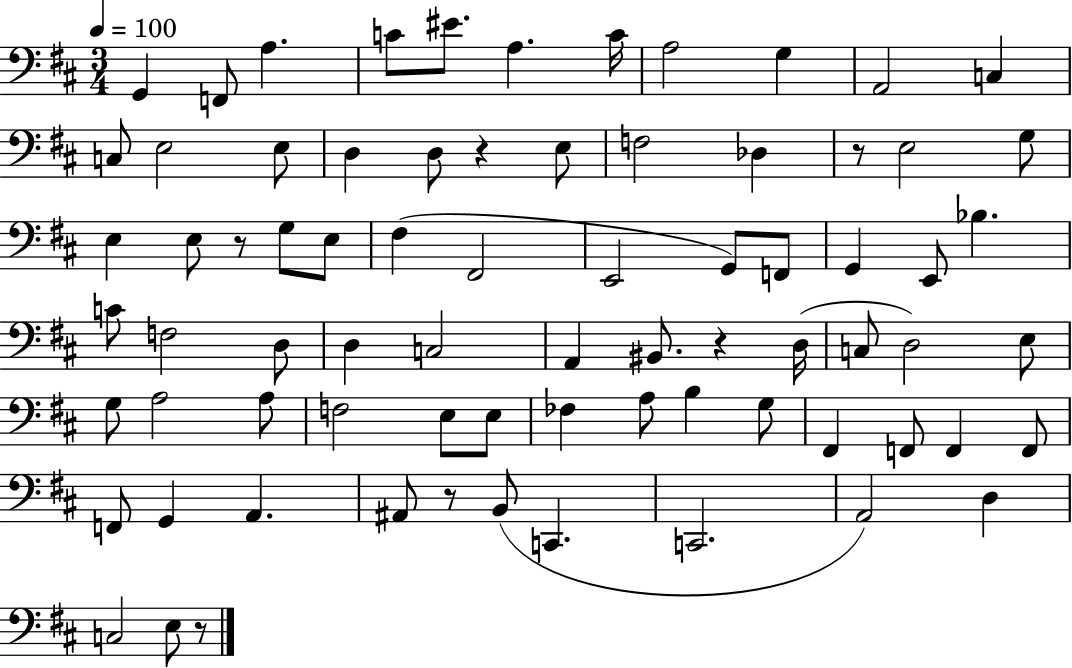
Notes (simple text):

G2/q F2/e A3/q. C4/e E#4/e. A3/q. C4/s A3/h G3/q A2/h C3/q C3/e E3/h E3/e D3/q D3/e R/q E3/e F3/h Db3/q R/e E3/h G3/e E3/q E3/e R/e G3/e E3/e F#3/q F#2/h E2/h G2/e F2/e G2/q E2/e Bb3/q. C4/e F3/h D3/e D3/q C3/h A2/q B#2/e. R/q D3/s C3/e D3/h E3/e G3/e A3/h A3/e F3/h E3/e E3/e Fb3/q A3/e B3/q G3/e F#2/q F2/e F2/q F2/e F2/e G2/q A2/q. A#2/e R/e B2/e C2/q. C2/h. A2/h D3/q C3/h E3/e R/e